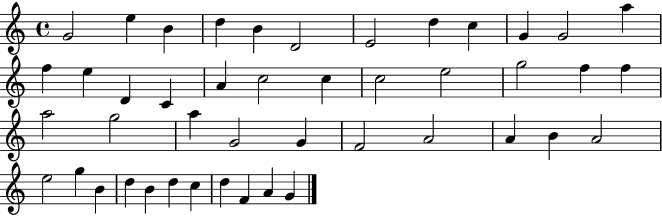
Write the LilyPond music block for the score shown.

{
  \clef treble
  \time 4/4
  \defaultTimeSignature
  \key c \major
  g'2 e''4 b'4 | d''4 b'4 d'2 | e'2 d''4 c''4 | g'4 g'2 a''4 | \break f''4 e''4 d'4 c'4 | a'4 c''2 c''4 | c''2 e''2 | g''2 f''4 f''4 | \break a''2 g''2 | a''4 g'2 g'4 | f'2 a'2 | a'4 b'4 a'2 | \break e''2 g''4 b'4 | d''4 b'4 d''4 c''4 | d''4 f'4 a'4 g'4 | \bar "|."
}